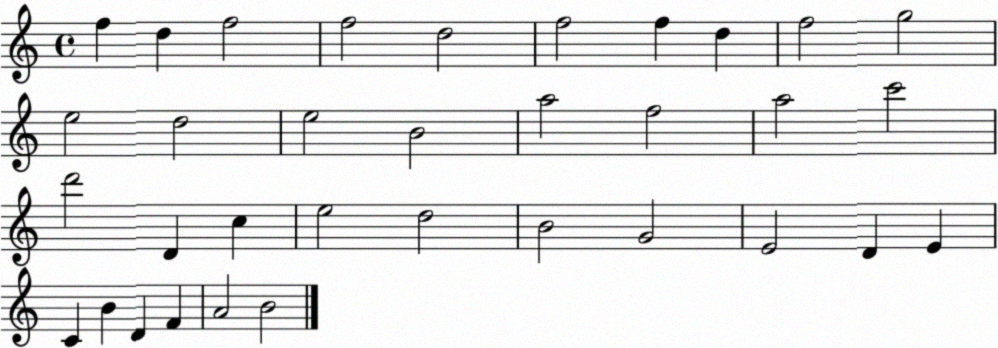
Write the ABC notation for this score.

X:1
T:
M:C
L:1/8
K:C
f2 d2 f4 | f4 d4 | f4 f2 d2 | f4 g4 |
e4 d4 | e4 B4 | a4 f4 | a4 c'4 |
d'4 D2 c2 | e4 d4 | B4 G4 | E4 D2 E2 |
C2 B2 D2 F2 | A4 B4 |]